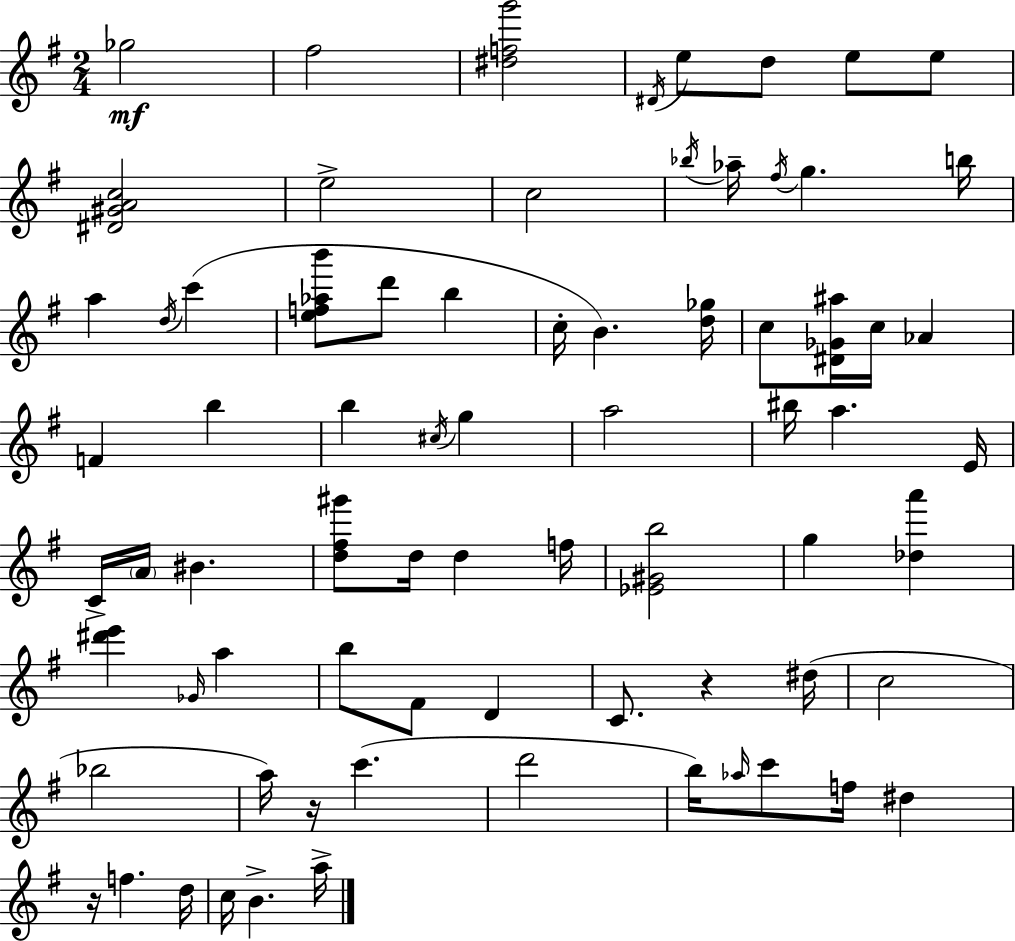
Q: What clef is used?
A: treble